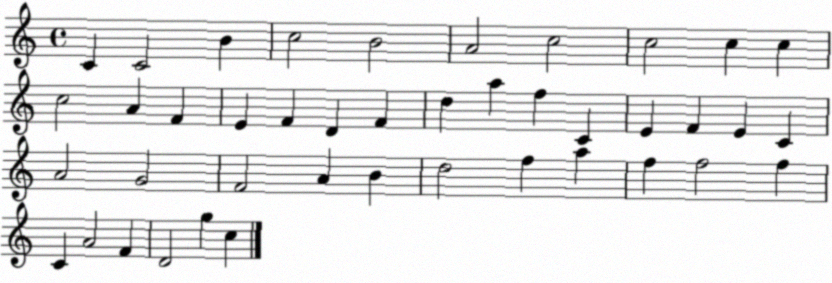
X:1
T:
M:C
L:1/8
K:C
C2 C4 B2 | c4 B4 | A4 c4 | c4 c2 c2 |
c4 A2 F2 | E2 F2 D2 F2 | d2 a2 f2 C2 | E2 F2 E2 C2 |
A4 G4 | F4 A2 B2 | d4 f2 a2 | f2 f4 f2 |
C2 A4 F2 | D4 g2 c2 |]